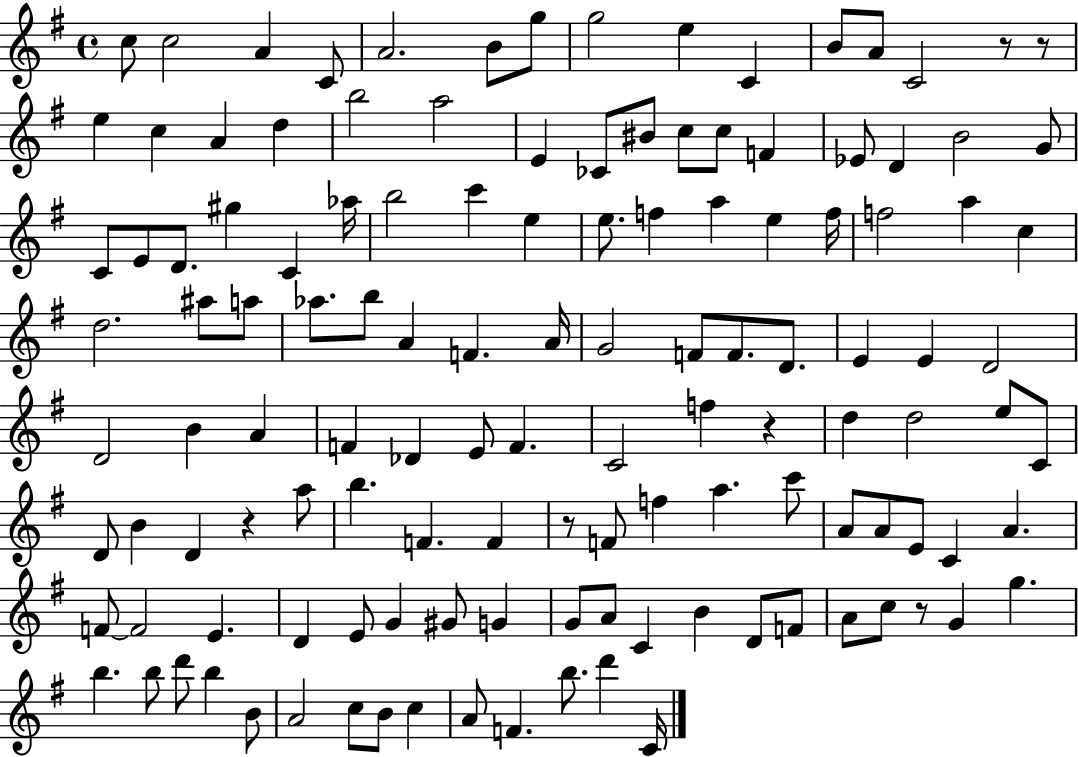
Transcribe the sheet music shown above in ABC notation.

X:1
T:
M:C
L:1/8
K:G
c c4 A2 C | A6 B g | g4 e2 C2 | B A C4 z z |
e2 c2 A2 d2 | b4 a4 | E2 _C ^B =c =c =F2 | _E D2 B4 G |
C E D3/2 ^g2 C2 _a/2 | b4 c'2 e2 | e3/2 =f2 a2 e2 =f/2 | =f4 a2 c2 |
d6 ^a =a | _a3/2 b =A2 =F3 =A/2 | G4 =F =F3/2 D3/2 | E2 E2 D4 |
D4 B2 A2 | =F2 _D2 E =F3 | C4 =f2 z2 | d2 d4 e C |
D B2 D2 z2 a | b3 =F3 =F2 | z =F =f2 a3 c' | A A E C2 A3 |
=F- =F4 E3 | D2 E G2 ^G =G2 | G A C2 B2 D =F | A c z G2 g3 |
b3 b d' b2 B | A4 c B c2 | A =F3 b3/2 d'2 C/2 |]